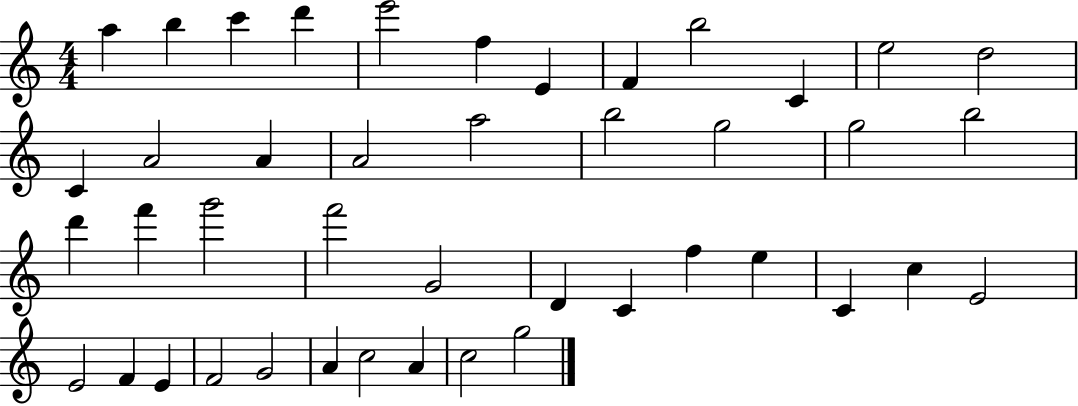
{
  \clef treble
  \numericTimeSignature
  \time 4/4
  \key c \major
  a''4 b''4 c'''4 d'''4 | e'''2 f''4 e'4 | f'4 b''2 c'4 | e''2 d''2 | \break c'4 a'2 a'4 | a'2 a''2 | b''2 g''2 | g''2 b''2 | \break d'''4 f'''4 g'''2 | f'''2 g'2 | d'4 c'4 f''4 e''4 | c'4 c''4 e'2 | \break e'2 f'4 e'4 | f'2 g'2 | a'4 c''2 a'4 | c''2 g''2 | \break \bar "|."
}